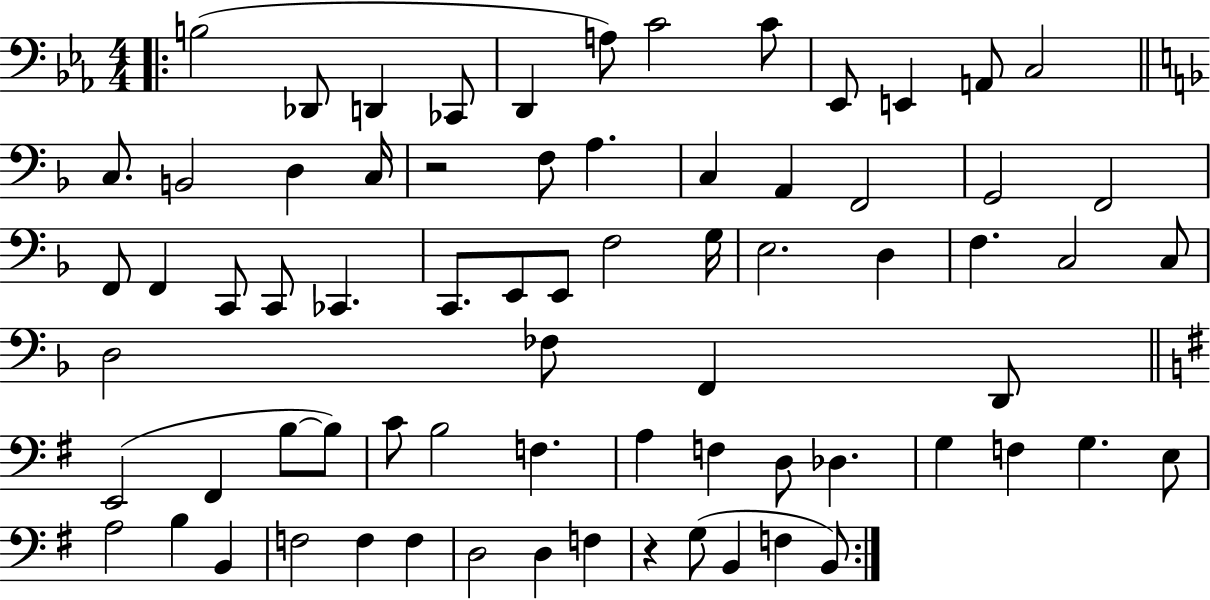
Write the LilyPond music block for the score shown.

{
  \clef bass
  \numericTimeSignature
  \time 4/4
  \key ees \major
  \repeat volta 2 { \bar ".|:" b2( des,8 d,4 ces,8 | d,4 a8) c'2 c'8 | ees,8 e,4 a,8 c2 | \bar "||" \break \key d \minor c8. b,2 d4 c16 | r2 f8 a4. | c4 a,4 f,2 | g,2 f,2 | \break f,8 f,4 c,8 c,8 ces,4. | c,8. e,8 e,8 f2 g16 | e2. d4 | f4. c2 c8 | \break d2 fes8 f,4 d,8 | \bar "||" \break \key g \major e,2( fis,4 b8~ b8) | c'8 b2 f4. | a4 f4 d8 des4. | g4 f4 g4. e8 | \break a2 b4 b,4 | f2 f4 f4 | d2 d4 f4 | r4 g8( b,4 f4 b,8) | \break }
}